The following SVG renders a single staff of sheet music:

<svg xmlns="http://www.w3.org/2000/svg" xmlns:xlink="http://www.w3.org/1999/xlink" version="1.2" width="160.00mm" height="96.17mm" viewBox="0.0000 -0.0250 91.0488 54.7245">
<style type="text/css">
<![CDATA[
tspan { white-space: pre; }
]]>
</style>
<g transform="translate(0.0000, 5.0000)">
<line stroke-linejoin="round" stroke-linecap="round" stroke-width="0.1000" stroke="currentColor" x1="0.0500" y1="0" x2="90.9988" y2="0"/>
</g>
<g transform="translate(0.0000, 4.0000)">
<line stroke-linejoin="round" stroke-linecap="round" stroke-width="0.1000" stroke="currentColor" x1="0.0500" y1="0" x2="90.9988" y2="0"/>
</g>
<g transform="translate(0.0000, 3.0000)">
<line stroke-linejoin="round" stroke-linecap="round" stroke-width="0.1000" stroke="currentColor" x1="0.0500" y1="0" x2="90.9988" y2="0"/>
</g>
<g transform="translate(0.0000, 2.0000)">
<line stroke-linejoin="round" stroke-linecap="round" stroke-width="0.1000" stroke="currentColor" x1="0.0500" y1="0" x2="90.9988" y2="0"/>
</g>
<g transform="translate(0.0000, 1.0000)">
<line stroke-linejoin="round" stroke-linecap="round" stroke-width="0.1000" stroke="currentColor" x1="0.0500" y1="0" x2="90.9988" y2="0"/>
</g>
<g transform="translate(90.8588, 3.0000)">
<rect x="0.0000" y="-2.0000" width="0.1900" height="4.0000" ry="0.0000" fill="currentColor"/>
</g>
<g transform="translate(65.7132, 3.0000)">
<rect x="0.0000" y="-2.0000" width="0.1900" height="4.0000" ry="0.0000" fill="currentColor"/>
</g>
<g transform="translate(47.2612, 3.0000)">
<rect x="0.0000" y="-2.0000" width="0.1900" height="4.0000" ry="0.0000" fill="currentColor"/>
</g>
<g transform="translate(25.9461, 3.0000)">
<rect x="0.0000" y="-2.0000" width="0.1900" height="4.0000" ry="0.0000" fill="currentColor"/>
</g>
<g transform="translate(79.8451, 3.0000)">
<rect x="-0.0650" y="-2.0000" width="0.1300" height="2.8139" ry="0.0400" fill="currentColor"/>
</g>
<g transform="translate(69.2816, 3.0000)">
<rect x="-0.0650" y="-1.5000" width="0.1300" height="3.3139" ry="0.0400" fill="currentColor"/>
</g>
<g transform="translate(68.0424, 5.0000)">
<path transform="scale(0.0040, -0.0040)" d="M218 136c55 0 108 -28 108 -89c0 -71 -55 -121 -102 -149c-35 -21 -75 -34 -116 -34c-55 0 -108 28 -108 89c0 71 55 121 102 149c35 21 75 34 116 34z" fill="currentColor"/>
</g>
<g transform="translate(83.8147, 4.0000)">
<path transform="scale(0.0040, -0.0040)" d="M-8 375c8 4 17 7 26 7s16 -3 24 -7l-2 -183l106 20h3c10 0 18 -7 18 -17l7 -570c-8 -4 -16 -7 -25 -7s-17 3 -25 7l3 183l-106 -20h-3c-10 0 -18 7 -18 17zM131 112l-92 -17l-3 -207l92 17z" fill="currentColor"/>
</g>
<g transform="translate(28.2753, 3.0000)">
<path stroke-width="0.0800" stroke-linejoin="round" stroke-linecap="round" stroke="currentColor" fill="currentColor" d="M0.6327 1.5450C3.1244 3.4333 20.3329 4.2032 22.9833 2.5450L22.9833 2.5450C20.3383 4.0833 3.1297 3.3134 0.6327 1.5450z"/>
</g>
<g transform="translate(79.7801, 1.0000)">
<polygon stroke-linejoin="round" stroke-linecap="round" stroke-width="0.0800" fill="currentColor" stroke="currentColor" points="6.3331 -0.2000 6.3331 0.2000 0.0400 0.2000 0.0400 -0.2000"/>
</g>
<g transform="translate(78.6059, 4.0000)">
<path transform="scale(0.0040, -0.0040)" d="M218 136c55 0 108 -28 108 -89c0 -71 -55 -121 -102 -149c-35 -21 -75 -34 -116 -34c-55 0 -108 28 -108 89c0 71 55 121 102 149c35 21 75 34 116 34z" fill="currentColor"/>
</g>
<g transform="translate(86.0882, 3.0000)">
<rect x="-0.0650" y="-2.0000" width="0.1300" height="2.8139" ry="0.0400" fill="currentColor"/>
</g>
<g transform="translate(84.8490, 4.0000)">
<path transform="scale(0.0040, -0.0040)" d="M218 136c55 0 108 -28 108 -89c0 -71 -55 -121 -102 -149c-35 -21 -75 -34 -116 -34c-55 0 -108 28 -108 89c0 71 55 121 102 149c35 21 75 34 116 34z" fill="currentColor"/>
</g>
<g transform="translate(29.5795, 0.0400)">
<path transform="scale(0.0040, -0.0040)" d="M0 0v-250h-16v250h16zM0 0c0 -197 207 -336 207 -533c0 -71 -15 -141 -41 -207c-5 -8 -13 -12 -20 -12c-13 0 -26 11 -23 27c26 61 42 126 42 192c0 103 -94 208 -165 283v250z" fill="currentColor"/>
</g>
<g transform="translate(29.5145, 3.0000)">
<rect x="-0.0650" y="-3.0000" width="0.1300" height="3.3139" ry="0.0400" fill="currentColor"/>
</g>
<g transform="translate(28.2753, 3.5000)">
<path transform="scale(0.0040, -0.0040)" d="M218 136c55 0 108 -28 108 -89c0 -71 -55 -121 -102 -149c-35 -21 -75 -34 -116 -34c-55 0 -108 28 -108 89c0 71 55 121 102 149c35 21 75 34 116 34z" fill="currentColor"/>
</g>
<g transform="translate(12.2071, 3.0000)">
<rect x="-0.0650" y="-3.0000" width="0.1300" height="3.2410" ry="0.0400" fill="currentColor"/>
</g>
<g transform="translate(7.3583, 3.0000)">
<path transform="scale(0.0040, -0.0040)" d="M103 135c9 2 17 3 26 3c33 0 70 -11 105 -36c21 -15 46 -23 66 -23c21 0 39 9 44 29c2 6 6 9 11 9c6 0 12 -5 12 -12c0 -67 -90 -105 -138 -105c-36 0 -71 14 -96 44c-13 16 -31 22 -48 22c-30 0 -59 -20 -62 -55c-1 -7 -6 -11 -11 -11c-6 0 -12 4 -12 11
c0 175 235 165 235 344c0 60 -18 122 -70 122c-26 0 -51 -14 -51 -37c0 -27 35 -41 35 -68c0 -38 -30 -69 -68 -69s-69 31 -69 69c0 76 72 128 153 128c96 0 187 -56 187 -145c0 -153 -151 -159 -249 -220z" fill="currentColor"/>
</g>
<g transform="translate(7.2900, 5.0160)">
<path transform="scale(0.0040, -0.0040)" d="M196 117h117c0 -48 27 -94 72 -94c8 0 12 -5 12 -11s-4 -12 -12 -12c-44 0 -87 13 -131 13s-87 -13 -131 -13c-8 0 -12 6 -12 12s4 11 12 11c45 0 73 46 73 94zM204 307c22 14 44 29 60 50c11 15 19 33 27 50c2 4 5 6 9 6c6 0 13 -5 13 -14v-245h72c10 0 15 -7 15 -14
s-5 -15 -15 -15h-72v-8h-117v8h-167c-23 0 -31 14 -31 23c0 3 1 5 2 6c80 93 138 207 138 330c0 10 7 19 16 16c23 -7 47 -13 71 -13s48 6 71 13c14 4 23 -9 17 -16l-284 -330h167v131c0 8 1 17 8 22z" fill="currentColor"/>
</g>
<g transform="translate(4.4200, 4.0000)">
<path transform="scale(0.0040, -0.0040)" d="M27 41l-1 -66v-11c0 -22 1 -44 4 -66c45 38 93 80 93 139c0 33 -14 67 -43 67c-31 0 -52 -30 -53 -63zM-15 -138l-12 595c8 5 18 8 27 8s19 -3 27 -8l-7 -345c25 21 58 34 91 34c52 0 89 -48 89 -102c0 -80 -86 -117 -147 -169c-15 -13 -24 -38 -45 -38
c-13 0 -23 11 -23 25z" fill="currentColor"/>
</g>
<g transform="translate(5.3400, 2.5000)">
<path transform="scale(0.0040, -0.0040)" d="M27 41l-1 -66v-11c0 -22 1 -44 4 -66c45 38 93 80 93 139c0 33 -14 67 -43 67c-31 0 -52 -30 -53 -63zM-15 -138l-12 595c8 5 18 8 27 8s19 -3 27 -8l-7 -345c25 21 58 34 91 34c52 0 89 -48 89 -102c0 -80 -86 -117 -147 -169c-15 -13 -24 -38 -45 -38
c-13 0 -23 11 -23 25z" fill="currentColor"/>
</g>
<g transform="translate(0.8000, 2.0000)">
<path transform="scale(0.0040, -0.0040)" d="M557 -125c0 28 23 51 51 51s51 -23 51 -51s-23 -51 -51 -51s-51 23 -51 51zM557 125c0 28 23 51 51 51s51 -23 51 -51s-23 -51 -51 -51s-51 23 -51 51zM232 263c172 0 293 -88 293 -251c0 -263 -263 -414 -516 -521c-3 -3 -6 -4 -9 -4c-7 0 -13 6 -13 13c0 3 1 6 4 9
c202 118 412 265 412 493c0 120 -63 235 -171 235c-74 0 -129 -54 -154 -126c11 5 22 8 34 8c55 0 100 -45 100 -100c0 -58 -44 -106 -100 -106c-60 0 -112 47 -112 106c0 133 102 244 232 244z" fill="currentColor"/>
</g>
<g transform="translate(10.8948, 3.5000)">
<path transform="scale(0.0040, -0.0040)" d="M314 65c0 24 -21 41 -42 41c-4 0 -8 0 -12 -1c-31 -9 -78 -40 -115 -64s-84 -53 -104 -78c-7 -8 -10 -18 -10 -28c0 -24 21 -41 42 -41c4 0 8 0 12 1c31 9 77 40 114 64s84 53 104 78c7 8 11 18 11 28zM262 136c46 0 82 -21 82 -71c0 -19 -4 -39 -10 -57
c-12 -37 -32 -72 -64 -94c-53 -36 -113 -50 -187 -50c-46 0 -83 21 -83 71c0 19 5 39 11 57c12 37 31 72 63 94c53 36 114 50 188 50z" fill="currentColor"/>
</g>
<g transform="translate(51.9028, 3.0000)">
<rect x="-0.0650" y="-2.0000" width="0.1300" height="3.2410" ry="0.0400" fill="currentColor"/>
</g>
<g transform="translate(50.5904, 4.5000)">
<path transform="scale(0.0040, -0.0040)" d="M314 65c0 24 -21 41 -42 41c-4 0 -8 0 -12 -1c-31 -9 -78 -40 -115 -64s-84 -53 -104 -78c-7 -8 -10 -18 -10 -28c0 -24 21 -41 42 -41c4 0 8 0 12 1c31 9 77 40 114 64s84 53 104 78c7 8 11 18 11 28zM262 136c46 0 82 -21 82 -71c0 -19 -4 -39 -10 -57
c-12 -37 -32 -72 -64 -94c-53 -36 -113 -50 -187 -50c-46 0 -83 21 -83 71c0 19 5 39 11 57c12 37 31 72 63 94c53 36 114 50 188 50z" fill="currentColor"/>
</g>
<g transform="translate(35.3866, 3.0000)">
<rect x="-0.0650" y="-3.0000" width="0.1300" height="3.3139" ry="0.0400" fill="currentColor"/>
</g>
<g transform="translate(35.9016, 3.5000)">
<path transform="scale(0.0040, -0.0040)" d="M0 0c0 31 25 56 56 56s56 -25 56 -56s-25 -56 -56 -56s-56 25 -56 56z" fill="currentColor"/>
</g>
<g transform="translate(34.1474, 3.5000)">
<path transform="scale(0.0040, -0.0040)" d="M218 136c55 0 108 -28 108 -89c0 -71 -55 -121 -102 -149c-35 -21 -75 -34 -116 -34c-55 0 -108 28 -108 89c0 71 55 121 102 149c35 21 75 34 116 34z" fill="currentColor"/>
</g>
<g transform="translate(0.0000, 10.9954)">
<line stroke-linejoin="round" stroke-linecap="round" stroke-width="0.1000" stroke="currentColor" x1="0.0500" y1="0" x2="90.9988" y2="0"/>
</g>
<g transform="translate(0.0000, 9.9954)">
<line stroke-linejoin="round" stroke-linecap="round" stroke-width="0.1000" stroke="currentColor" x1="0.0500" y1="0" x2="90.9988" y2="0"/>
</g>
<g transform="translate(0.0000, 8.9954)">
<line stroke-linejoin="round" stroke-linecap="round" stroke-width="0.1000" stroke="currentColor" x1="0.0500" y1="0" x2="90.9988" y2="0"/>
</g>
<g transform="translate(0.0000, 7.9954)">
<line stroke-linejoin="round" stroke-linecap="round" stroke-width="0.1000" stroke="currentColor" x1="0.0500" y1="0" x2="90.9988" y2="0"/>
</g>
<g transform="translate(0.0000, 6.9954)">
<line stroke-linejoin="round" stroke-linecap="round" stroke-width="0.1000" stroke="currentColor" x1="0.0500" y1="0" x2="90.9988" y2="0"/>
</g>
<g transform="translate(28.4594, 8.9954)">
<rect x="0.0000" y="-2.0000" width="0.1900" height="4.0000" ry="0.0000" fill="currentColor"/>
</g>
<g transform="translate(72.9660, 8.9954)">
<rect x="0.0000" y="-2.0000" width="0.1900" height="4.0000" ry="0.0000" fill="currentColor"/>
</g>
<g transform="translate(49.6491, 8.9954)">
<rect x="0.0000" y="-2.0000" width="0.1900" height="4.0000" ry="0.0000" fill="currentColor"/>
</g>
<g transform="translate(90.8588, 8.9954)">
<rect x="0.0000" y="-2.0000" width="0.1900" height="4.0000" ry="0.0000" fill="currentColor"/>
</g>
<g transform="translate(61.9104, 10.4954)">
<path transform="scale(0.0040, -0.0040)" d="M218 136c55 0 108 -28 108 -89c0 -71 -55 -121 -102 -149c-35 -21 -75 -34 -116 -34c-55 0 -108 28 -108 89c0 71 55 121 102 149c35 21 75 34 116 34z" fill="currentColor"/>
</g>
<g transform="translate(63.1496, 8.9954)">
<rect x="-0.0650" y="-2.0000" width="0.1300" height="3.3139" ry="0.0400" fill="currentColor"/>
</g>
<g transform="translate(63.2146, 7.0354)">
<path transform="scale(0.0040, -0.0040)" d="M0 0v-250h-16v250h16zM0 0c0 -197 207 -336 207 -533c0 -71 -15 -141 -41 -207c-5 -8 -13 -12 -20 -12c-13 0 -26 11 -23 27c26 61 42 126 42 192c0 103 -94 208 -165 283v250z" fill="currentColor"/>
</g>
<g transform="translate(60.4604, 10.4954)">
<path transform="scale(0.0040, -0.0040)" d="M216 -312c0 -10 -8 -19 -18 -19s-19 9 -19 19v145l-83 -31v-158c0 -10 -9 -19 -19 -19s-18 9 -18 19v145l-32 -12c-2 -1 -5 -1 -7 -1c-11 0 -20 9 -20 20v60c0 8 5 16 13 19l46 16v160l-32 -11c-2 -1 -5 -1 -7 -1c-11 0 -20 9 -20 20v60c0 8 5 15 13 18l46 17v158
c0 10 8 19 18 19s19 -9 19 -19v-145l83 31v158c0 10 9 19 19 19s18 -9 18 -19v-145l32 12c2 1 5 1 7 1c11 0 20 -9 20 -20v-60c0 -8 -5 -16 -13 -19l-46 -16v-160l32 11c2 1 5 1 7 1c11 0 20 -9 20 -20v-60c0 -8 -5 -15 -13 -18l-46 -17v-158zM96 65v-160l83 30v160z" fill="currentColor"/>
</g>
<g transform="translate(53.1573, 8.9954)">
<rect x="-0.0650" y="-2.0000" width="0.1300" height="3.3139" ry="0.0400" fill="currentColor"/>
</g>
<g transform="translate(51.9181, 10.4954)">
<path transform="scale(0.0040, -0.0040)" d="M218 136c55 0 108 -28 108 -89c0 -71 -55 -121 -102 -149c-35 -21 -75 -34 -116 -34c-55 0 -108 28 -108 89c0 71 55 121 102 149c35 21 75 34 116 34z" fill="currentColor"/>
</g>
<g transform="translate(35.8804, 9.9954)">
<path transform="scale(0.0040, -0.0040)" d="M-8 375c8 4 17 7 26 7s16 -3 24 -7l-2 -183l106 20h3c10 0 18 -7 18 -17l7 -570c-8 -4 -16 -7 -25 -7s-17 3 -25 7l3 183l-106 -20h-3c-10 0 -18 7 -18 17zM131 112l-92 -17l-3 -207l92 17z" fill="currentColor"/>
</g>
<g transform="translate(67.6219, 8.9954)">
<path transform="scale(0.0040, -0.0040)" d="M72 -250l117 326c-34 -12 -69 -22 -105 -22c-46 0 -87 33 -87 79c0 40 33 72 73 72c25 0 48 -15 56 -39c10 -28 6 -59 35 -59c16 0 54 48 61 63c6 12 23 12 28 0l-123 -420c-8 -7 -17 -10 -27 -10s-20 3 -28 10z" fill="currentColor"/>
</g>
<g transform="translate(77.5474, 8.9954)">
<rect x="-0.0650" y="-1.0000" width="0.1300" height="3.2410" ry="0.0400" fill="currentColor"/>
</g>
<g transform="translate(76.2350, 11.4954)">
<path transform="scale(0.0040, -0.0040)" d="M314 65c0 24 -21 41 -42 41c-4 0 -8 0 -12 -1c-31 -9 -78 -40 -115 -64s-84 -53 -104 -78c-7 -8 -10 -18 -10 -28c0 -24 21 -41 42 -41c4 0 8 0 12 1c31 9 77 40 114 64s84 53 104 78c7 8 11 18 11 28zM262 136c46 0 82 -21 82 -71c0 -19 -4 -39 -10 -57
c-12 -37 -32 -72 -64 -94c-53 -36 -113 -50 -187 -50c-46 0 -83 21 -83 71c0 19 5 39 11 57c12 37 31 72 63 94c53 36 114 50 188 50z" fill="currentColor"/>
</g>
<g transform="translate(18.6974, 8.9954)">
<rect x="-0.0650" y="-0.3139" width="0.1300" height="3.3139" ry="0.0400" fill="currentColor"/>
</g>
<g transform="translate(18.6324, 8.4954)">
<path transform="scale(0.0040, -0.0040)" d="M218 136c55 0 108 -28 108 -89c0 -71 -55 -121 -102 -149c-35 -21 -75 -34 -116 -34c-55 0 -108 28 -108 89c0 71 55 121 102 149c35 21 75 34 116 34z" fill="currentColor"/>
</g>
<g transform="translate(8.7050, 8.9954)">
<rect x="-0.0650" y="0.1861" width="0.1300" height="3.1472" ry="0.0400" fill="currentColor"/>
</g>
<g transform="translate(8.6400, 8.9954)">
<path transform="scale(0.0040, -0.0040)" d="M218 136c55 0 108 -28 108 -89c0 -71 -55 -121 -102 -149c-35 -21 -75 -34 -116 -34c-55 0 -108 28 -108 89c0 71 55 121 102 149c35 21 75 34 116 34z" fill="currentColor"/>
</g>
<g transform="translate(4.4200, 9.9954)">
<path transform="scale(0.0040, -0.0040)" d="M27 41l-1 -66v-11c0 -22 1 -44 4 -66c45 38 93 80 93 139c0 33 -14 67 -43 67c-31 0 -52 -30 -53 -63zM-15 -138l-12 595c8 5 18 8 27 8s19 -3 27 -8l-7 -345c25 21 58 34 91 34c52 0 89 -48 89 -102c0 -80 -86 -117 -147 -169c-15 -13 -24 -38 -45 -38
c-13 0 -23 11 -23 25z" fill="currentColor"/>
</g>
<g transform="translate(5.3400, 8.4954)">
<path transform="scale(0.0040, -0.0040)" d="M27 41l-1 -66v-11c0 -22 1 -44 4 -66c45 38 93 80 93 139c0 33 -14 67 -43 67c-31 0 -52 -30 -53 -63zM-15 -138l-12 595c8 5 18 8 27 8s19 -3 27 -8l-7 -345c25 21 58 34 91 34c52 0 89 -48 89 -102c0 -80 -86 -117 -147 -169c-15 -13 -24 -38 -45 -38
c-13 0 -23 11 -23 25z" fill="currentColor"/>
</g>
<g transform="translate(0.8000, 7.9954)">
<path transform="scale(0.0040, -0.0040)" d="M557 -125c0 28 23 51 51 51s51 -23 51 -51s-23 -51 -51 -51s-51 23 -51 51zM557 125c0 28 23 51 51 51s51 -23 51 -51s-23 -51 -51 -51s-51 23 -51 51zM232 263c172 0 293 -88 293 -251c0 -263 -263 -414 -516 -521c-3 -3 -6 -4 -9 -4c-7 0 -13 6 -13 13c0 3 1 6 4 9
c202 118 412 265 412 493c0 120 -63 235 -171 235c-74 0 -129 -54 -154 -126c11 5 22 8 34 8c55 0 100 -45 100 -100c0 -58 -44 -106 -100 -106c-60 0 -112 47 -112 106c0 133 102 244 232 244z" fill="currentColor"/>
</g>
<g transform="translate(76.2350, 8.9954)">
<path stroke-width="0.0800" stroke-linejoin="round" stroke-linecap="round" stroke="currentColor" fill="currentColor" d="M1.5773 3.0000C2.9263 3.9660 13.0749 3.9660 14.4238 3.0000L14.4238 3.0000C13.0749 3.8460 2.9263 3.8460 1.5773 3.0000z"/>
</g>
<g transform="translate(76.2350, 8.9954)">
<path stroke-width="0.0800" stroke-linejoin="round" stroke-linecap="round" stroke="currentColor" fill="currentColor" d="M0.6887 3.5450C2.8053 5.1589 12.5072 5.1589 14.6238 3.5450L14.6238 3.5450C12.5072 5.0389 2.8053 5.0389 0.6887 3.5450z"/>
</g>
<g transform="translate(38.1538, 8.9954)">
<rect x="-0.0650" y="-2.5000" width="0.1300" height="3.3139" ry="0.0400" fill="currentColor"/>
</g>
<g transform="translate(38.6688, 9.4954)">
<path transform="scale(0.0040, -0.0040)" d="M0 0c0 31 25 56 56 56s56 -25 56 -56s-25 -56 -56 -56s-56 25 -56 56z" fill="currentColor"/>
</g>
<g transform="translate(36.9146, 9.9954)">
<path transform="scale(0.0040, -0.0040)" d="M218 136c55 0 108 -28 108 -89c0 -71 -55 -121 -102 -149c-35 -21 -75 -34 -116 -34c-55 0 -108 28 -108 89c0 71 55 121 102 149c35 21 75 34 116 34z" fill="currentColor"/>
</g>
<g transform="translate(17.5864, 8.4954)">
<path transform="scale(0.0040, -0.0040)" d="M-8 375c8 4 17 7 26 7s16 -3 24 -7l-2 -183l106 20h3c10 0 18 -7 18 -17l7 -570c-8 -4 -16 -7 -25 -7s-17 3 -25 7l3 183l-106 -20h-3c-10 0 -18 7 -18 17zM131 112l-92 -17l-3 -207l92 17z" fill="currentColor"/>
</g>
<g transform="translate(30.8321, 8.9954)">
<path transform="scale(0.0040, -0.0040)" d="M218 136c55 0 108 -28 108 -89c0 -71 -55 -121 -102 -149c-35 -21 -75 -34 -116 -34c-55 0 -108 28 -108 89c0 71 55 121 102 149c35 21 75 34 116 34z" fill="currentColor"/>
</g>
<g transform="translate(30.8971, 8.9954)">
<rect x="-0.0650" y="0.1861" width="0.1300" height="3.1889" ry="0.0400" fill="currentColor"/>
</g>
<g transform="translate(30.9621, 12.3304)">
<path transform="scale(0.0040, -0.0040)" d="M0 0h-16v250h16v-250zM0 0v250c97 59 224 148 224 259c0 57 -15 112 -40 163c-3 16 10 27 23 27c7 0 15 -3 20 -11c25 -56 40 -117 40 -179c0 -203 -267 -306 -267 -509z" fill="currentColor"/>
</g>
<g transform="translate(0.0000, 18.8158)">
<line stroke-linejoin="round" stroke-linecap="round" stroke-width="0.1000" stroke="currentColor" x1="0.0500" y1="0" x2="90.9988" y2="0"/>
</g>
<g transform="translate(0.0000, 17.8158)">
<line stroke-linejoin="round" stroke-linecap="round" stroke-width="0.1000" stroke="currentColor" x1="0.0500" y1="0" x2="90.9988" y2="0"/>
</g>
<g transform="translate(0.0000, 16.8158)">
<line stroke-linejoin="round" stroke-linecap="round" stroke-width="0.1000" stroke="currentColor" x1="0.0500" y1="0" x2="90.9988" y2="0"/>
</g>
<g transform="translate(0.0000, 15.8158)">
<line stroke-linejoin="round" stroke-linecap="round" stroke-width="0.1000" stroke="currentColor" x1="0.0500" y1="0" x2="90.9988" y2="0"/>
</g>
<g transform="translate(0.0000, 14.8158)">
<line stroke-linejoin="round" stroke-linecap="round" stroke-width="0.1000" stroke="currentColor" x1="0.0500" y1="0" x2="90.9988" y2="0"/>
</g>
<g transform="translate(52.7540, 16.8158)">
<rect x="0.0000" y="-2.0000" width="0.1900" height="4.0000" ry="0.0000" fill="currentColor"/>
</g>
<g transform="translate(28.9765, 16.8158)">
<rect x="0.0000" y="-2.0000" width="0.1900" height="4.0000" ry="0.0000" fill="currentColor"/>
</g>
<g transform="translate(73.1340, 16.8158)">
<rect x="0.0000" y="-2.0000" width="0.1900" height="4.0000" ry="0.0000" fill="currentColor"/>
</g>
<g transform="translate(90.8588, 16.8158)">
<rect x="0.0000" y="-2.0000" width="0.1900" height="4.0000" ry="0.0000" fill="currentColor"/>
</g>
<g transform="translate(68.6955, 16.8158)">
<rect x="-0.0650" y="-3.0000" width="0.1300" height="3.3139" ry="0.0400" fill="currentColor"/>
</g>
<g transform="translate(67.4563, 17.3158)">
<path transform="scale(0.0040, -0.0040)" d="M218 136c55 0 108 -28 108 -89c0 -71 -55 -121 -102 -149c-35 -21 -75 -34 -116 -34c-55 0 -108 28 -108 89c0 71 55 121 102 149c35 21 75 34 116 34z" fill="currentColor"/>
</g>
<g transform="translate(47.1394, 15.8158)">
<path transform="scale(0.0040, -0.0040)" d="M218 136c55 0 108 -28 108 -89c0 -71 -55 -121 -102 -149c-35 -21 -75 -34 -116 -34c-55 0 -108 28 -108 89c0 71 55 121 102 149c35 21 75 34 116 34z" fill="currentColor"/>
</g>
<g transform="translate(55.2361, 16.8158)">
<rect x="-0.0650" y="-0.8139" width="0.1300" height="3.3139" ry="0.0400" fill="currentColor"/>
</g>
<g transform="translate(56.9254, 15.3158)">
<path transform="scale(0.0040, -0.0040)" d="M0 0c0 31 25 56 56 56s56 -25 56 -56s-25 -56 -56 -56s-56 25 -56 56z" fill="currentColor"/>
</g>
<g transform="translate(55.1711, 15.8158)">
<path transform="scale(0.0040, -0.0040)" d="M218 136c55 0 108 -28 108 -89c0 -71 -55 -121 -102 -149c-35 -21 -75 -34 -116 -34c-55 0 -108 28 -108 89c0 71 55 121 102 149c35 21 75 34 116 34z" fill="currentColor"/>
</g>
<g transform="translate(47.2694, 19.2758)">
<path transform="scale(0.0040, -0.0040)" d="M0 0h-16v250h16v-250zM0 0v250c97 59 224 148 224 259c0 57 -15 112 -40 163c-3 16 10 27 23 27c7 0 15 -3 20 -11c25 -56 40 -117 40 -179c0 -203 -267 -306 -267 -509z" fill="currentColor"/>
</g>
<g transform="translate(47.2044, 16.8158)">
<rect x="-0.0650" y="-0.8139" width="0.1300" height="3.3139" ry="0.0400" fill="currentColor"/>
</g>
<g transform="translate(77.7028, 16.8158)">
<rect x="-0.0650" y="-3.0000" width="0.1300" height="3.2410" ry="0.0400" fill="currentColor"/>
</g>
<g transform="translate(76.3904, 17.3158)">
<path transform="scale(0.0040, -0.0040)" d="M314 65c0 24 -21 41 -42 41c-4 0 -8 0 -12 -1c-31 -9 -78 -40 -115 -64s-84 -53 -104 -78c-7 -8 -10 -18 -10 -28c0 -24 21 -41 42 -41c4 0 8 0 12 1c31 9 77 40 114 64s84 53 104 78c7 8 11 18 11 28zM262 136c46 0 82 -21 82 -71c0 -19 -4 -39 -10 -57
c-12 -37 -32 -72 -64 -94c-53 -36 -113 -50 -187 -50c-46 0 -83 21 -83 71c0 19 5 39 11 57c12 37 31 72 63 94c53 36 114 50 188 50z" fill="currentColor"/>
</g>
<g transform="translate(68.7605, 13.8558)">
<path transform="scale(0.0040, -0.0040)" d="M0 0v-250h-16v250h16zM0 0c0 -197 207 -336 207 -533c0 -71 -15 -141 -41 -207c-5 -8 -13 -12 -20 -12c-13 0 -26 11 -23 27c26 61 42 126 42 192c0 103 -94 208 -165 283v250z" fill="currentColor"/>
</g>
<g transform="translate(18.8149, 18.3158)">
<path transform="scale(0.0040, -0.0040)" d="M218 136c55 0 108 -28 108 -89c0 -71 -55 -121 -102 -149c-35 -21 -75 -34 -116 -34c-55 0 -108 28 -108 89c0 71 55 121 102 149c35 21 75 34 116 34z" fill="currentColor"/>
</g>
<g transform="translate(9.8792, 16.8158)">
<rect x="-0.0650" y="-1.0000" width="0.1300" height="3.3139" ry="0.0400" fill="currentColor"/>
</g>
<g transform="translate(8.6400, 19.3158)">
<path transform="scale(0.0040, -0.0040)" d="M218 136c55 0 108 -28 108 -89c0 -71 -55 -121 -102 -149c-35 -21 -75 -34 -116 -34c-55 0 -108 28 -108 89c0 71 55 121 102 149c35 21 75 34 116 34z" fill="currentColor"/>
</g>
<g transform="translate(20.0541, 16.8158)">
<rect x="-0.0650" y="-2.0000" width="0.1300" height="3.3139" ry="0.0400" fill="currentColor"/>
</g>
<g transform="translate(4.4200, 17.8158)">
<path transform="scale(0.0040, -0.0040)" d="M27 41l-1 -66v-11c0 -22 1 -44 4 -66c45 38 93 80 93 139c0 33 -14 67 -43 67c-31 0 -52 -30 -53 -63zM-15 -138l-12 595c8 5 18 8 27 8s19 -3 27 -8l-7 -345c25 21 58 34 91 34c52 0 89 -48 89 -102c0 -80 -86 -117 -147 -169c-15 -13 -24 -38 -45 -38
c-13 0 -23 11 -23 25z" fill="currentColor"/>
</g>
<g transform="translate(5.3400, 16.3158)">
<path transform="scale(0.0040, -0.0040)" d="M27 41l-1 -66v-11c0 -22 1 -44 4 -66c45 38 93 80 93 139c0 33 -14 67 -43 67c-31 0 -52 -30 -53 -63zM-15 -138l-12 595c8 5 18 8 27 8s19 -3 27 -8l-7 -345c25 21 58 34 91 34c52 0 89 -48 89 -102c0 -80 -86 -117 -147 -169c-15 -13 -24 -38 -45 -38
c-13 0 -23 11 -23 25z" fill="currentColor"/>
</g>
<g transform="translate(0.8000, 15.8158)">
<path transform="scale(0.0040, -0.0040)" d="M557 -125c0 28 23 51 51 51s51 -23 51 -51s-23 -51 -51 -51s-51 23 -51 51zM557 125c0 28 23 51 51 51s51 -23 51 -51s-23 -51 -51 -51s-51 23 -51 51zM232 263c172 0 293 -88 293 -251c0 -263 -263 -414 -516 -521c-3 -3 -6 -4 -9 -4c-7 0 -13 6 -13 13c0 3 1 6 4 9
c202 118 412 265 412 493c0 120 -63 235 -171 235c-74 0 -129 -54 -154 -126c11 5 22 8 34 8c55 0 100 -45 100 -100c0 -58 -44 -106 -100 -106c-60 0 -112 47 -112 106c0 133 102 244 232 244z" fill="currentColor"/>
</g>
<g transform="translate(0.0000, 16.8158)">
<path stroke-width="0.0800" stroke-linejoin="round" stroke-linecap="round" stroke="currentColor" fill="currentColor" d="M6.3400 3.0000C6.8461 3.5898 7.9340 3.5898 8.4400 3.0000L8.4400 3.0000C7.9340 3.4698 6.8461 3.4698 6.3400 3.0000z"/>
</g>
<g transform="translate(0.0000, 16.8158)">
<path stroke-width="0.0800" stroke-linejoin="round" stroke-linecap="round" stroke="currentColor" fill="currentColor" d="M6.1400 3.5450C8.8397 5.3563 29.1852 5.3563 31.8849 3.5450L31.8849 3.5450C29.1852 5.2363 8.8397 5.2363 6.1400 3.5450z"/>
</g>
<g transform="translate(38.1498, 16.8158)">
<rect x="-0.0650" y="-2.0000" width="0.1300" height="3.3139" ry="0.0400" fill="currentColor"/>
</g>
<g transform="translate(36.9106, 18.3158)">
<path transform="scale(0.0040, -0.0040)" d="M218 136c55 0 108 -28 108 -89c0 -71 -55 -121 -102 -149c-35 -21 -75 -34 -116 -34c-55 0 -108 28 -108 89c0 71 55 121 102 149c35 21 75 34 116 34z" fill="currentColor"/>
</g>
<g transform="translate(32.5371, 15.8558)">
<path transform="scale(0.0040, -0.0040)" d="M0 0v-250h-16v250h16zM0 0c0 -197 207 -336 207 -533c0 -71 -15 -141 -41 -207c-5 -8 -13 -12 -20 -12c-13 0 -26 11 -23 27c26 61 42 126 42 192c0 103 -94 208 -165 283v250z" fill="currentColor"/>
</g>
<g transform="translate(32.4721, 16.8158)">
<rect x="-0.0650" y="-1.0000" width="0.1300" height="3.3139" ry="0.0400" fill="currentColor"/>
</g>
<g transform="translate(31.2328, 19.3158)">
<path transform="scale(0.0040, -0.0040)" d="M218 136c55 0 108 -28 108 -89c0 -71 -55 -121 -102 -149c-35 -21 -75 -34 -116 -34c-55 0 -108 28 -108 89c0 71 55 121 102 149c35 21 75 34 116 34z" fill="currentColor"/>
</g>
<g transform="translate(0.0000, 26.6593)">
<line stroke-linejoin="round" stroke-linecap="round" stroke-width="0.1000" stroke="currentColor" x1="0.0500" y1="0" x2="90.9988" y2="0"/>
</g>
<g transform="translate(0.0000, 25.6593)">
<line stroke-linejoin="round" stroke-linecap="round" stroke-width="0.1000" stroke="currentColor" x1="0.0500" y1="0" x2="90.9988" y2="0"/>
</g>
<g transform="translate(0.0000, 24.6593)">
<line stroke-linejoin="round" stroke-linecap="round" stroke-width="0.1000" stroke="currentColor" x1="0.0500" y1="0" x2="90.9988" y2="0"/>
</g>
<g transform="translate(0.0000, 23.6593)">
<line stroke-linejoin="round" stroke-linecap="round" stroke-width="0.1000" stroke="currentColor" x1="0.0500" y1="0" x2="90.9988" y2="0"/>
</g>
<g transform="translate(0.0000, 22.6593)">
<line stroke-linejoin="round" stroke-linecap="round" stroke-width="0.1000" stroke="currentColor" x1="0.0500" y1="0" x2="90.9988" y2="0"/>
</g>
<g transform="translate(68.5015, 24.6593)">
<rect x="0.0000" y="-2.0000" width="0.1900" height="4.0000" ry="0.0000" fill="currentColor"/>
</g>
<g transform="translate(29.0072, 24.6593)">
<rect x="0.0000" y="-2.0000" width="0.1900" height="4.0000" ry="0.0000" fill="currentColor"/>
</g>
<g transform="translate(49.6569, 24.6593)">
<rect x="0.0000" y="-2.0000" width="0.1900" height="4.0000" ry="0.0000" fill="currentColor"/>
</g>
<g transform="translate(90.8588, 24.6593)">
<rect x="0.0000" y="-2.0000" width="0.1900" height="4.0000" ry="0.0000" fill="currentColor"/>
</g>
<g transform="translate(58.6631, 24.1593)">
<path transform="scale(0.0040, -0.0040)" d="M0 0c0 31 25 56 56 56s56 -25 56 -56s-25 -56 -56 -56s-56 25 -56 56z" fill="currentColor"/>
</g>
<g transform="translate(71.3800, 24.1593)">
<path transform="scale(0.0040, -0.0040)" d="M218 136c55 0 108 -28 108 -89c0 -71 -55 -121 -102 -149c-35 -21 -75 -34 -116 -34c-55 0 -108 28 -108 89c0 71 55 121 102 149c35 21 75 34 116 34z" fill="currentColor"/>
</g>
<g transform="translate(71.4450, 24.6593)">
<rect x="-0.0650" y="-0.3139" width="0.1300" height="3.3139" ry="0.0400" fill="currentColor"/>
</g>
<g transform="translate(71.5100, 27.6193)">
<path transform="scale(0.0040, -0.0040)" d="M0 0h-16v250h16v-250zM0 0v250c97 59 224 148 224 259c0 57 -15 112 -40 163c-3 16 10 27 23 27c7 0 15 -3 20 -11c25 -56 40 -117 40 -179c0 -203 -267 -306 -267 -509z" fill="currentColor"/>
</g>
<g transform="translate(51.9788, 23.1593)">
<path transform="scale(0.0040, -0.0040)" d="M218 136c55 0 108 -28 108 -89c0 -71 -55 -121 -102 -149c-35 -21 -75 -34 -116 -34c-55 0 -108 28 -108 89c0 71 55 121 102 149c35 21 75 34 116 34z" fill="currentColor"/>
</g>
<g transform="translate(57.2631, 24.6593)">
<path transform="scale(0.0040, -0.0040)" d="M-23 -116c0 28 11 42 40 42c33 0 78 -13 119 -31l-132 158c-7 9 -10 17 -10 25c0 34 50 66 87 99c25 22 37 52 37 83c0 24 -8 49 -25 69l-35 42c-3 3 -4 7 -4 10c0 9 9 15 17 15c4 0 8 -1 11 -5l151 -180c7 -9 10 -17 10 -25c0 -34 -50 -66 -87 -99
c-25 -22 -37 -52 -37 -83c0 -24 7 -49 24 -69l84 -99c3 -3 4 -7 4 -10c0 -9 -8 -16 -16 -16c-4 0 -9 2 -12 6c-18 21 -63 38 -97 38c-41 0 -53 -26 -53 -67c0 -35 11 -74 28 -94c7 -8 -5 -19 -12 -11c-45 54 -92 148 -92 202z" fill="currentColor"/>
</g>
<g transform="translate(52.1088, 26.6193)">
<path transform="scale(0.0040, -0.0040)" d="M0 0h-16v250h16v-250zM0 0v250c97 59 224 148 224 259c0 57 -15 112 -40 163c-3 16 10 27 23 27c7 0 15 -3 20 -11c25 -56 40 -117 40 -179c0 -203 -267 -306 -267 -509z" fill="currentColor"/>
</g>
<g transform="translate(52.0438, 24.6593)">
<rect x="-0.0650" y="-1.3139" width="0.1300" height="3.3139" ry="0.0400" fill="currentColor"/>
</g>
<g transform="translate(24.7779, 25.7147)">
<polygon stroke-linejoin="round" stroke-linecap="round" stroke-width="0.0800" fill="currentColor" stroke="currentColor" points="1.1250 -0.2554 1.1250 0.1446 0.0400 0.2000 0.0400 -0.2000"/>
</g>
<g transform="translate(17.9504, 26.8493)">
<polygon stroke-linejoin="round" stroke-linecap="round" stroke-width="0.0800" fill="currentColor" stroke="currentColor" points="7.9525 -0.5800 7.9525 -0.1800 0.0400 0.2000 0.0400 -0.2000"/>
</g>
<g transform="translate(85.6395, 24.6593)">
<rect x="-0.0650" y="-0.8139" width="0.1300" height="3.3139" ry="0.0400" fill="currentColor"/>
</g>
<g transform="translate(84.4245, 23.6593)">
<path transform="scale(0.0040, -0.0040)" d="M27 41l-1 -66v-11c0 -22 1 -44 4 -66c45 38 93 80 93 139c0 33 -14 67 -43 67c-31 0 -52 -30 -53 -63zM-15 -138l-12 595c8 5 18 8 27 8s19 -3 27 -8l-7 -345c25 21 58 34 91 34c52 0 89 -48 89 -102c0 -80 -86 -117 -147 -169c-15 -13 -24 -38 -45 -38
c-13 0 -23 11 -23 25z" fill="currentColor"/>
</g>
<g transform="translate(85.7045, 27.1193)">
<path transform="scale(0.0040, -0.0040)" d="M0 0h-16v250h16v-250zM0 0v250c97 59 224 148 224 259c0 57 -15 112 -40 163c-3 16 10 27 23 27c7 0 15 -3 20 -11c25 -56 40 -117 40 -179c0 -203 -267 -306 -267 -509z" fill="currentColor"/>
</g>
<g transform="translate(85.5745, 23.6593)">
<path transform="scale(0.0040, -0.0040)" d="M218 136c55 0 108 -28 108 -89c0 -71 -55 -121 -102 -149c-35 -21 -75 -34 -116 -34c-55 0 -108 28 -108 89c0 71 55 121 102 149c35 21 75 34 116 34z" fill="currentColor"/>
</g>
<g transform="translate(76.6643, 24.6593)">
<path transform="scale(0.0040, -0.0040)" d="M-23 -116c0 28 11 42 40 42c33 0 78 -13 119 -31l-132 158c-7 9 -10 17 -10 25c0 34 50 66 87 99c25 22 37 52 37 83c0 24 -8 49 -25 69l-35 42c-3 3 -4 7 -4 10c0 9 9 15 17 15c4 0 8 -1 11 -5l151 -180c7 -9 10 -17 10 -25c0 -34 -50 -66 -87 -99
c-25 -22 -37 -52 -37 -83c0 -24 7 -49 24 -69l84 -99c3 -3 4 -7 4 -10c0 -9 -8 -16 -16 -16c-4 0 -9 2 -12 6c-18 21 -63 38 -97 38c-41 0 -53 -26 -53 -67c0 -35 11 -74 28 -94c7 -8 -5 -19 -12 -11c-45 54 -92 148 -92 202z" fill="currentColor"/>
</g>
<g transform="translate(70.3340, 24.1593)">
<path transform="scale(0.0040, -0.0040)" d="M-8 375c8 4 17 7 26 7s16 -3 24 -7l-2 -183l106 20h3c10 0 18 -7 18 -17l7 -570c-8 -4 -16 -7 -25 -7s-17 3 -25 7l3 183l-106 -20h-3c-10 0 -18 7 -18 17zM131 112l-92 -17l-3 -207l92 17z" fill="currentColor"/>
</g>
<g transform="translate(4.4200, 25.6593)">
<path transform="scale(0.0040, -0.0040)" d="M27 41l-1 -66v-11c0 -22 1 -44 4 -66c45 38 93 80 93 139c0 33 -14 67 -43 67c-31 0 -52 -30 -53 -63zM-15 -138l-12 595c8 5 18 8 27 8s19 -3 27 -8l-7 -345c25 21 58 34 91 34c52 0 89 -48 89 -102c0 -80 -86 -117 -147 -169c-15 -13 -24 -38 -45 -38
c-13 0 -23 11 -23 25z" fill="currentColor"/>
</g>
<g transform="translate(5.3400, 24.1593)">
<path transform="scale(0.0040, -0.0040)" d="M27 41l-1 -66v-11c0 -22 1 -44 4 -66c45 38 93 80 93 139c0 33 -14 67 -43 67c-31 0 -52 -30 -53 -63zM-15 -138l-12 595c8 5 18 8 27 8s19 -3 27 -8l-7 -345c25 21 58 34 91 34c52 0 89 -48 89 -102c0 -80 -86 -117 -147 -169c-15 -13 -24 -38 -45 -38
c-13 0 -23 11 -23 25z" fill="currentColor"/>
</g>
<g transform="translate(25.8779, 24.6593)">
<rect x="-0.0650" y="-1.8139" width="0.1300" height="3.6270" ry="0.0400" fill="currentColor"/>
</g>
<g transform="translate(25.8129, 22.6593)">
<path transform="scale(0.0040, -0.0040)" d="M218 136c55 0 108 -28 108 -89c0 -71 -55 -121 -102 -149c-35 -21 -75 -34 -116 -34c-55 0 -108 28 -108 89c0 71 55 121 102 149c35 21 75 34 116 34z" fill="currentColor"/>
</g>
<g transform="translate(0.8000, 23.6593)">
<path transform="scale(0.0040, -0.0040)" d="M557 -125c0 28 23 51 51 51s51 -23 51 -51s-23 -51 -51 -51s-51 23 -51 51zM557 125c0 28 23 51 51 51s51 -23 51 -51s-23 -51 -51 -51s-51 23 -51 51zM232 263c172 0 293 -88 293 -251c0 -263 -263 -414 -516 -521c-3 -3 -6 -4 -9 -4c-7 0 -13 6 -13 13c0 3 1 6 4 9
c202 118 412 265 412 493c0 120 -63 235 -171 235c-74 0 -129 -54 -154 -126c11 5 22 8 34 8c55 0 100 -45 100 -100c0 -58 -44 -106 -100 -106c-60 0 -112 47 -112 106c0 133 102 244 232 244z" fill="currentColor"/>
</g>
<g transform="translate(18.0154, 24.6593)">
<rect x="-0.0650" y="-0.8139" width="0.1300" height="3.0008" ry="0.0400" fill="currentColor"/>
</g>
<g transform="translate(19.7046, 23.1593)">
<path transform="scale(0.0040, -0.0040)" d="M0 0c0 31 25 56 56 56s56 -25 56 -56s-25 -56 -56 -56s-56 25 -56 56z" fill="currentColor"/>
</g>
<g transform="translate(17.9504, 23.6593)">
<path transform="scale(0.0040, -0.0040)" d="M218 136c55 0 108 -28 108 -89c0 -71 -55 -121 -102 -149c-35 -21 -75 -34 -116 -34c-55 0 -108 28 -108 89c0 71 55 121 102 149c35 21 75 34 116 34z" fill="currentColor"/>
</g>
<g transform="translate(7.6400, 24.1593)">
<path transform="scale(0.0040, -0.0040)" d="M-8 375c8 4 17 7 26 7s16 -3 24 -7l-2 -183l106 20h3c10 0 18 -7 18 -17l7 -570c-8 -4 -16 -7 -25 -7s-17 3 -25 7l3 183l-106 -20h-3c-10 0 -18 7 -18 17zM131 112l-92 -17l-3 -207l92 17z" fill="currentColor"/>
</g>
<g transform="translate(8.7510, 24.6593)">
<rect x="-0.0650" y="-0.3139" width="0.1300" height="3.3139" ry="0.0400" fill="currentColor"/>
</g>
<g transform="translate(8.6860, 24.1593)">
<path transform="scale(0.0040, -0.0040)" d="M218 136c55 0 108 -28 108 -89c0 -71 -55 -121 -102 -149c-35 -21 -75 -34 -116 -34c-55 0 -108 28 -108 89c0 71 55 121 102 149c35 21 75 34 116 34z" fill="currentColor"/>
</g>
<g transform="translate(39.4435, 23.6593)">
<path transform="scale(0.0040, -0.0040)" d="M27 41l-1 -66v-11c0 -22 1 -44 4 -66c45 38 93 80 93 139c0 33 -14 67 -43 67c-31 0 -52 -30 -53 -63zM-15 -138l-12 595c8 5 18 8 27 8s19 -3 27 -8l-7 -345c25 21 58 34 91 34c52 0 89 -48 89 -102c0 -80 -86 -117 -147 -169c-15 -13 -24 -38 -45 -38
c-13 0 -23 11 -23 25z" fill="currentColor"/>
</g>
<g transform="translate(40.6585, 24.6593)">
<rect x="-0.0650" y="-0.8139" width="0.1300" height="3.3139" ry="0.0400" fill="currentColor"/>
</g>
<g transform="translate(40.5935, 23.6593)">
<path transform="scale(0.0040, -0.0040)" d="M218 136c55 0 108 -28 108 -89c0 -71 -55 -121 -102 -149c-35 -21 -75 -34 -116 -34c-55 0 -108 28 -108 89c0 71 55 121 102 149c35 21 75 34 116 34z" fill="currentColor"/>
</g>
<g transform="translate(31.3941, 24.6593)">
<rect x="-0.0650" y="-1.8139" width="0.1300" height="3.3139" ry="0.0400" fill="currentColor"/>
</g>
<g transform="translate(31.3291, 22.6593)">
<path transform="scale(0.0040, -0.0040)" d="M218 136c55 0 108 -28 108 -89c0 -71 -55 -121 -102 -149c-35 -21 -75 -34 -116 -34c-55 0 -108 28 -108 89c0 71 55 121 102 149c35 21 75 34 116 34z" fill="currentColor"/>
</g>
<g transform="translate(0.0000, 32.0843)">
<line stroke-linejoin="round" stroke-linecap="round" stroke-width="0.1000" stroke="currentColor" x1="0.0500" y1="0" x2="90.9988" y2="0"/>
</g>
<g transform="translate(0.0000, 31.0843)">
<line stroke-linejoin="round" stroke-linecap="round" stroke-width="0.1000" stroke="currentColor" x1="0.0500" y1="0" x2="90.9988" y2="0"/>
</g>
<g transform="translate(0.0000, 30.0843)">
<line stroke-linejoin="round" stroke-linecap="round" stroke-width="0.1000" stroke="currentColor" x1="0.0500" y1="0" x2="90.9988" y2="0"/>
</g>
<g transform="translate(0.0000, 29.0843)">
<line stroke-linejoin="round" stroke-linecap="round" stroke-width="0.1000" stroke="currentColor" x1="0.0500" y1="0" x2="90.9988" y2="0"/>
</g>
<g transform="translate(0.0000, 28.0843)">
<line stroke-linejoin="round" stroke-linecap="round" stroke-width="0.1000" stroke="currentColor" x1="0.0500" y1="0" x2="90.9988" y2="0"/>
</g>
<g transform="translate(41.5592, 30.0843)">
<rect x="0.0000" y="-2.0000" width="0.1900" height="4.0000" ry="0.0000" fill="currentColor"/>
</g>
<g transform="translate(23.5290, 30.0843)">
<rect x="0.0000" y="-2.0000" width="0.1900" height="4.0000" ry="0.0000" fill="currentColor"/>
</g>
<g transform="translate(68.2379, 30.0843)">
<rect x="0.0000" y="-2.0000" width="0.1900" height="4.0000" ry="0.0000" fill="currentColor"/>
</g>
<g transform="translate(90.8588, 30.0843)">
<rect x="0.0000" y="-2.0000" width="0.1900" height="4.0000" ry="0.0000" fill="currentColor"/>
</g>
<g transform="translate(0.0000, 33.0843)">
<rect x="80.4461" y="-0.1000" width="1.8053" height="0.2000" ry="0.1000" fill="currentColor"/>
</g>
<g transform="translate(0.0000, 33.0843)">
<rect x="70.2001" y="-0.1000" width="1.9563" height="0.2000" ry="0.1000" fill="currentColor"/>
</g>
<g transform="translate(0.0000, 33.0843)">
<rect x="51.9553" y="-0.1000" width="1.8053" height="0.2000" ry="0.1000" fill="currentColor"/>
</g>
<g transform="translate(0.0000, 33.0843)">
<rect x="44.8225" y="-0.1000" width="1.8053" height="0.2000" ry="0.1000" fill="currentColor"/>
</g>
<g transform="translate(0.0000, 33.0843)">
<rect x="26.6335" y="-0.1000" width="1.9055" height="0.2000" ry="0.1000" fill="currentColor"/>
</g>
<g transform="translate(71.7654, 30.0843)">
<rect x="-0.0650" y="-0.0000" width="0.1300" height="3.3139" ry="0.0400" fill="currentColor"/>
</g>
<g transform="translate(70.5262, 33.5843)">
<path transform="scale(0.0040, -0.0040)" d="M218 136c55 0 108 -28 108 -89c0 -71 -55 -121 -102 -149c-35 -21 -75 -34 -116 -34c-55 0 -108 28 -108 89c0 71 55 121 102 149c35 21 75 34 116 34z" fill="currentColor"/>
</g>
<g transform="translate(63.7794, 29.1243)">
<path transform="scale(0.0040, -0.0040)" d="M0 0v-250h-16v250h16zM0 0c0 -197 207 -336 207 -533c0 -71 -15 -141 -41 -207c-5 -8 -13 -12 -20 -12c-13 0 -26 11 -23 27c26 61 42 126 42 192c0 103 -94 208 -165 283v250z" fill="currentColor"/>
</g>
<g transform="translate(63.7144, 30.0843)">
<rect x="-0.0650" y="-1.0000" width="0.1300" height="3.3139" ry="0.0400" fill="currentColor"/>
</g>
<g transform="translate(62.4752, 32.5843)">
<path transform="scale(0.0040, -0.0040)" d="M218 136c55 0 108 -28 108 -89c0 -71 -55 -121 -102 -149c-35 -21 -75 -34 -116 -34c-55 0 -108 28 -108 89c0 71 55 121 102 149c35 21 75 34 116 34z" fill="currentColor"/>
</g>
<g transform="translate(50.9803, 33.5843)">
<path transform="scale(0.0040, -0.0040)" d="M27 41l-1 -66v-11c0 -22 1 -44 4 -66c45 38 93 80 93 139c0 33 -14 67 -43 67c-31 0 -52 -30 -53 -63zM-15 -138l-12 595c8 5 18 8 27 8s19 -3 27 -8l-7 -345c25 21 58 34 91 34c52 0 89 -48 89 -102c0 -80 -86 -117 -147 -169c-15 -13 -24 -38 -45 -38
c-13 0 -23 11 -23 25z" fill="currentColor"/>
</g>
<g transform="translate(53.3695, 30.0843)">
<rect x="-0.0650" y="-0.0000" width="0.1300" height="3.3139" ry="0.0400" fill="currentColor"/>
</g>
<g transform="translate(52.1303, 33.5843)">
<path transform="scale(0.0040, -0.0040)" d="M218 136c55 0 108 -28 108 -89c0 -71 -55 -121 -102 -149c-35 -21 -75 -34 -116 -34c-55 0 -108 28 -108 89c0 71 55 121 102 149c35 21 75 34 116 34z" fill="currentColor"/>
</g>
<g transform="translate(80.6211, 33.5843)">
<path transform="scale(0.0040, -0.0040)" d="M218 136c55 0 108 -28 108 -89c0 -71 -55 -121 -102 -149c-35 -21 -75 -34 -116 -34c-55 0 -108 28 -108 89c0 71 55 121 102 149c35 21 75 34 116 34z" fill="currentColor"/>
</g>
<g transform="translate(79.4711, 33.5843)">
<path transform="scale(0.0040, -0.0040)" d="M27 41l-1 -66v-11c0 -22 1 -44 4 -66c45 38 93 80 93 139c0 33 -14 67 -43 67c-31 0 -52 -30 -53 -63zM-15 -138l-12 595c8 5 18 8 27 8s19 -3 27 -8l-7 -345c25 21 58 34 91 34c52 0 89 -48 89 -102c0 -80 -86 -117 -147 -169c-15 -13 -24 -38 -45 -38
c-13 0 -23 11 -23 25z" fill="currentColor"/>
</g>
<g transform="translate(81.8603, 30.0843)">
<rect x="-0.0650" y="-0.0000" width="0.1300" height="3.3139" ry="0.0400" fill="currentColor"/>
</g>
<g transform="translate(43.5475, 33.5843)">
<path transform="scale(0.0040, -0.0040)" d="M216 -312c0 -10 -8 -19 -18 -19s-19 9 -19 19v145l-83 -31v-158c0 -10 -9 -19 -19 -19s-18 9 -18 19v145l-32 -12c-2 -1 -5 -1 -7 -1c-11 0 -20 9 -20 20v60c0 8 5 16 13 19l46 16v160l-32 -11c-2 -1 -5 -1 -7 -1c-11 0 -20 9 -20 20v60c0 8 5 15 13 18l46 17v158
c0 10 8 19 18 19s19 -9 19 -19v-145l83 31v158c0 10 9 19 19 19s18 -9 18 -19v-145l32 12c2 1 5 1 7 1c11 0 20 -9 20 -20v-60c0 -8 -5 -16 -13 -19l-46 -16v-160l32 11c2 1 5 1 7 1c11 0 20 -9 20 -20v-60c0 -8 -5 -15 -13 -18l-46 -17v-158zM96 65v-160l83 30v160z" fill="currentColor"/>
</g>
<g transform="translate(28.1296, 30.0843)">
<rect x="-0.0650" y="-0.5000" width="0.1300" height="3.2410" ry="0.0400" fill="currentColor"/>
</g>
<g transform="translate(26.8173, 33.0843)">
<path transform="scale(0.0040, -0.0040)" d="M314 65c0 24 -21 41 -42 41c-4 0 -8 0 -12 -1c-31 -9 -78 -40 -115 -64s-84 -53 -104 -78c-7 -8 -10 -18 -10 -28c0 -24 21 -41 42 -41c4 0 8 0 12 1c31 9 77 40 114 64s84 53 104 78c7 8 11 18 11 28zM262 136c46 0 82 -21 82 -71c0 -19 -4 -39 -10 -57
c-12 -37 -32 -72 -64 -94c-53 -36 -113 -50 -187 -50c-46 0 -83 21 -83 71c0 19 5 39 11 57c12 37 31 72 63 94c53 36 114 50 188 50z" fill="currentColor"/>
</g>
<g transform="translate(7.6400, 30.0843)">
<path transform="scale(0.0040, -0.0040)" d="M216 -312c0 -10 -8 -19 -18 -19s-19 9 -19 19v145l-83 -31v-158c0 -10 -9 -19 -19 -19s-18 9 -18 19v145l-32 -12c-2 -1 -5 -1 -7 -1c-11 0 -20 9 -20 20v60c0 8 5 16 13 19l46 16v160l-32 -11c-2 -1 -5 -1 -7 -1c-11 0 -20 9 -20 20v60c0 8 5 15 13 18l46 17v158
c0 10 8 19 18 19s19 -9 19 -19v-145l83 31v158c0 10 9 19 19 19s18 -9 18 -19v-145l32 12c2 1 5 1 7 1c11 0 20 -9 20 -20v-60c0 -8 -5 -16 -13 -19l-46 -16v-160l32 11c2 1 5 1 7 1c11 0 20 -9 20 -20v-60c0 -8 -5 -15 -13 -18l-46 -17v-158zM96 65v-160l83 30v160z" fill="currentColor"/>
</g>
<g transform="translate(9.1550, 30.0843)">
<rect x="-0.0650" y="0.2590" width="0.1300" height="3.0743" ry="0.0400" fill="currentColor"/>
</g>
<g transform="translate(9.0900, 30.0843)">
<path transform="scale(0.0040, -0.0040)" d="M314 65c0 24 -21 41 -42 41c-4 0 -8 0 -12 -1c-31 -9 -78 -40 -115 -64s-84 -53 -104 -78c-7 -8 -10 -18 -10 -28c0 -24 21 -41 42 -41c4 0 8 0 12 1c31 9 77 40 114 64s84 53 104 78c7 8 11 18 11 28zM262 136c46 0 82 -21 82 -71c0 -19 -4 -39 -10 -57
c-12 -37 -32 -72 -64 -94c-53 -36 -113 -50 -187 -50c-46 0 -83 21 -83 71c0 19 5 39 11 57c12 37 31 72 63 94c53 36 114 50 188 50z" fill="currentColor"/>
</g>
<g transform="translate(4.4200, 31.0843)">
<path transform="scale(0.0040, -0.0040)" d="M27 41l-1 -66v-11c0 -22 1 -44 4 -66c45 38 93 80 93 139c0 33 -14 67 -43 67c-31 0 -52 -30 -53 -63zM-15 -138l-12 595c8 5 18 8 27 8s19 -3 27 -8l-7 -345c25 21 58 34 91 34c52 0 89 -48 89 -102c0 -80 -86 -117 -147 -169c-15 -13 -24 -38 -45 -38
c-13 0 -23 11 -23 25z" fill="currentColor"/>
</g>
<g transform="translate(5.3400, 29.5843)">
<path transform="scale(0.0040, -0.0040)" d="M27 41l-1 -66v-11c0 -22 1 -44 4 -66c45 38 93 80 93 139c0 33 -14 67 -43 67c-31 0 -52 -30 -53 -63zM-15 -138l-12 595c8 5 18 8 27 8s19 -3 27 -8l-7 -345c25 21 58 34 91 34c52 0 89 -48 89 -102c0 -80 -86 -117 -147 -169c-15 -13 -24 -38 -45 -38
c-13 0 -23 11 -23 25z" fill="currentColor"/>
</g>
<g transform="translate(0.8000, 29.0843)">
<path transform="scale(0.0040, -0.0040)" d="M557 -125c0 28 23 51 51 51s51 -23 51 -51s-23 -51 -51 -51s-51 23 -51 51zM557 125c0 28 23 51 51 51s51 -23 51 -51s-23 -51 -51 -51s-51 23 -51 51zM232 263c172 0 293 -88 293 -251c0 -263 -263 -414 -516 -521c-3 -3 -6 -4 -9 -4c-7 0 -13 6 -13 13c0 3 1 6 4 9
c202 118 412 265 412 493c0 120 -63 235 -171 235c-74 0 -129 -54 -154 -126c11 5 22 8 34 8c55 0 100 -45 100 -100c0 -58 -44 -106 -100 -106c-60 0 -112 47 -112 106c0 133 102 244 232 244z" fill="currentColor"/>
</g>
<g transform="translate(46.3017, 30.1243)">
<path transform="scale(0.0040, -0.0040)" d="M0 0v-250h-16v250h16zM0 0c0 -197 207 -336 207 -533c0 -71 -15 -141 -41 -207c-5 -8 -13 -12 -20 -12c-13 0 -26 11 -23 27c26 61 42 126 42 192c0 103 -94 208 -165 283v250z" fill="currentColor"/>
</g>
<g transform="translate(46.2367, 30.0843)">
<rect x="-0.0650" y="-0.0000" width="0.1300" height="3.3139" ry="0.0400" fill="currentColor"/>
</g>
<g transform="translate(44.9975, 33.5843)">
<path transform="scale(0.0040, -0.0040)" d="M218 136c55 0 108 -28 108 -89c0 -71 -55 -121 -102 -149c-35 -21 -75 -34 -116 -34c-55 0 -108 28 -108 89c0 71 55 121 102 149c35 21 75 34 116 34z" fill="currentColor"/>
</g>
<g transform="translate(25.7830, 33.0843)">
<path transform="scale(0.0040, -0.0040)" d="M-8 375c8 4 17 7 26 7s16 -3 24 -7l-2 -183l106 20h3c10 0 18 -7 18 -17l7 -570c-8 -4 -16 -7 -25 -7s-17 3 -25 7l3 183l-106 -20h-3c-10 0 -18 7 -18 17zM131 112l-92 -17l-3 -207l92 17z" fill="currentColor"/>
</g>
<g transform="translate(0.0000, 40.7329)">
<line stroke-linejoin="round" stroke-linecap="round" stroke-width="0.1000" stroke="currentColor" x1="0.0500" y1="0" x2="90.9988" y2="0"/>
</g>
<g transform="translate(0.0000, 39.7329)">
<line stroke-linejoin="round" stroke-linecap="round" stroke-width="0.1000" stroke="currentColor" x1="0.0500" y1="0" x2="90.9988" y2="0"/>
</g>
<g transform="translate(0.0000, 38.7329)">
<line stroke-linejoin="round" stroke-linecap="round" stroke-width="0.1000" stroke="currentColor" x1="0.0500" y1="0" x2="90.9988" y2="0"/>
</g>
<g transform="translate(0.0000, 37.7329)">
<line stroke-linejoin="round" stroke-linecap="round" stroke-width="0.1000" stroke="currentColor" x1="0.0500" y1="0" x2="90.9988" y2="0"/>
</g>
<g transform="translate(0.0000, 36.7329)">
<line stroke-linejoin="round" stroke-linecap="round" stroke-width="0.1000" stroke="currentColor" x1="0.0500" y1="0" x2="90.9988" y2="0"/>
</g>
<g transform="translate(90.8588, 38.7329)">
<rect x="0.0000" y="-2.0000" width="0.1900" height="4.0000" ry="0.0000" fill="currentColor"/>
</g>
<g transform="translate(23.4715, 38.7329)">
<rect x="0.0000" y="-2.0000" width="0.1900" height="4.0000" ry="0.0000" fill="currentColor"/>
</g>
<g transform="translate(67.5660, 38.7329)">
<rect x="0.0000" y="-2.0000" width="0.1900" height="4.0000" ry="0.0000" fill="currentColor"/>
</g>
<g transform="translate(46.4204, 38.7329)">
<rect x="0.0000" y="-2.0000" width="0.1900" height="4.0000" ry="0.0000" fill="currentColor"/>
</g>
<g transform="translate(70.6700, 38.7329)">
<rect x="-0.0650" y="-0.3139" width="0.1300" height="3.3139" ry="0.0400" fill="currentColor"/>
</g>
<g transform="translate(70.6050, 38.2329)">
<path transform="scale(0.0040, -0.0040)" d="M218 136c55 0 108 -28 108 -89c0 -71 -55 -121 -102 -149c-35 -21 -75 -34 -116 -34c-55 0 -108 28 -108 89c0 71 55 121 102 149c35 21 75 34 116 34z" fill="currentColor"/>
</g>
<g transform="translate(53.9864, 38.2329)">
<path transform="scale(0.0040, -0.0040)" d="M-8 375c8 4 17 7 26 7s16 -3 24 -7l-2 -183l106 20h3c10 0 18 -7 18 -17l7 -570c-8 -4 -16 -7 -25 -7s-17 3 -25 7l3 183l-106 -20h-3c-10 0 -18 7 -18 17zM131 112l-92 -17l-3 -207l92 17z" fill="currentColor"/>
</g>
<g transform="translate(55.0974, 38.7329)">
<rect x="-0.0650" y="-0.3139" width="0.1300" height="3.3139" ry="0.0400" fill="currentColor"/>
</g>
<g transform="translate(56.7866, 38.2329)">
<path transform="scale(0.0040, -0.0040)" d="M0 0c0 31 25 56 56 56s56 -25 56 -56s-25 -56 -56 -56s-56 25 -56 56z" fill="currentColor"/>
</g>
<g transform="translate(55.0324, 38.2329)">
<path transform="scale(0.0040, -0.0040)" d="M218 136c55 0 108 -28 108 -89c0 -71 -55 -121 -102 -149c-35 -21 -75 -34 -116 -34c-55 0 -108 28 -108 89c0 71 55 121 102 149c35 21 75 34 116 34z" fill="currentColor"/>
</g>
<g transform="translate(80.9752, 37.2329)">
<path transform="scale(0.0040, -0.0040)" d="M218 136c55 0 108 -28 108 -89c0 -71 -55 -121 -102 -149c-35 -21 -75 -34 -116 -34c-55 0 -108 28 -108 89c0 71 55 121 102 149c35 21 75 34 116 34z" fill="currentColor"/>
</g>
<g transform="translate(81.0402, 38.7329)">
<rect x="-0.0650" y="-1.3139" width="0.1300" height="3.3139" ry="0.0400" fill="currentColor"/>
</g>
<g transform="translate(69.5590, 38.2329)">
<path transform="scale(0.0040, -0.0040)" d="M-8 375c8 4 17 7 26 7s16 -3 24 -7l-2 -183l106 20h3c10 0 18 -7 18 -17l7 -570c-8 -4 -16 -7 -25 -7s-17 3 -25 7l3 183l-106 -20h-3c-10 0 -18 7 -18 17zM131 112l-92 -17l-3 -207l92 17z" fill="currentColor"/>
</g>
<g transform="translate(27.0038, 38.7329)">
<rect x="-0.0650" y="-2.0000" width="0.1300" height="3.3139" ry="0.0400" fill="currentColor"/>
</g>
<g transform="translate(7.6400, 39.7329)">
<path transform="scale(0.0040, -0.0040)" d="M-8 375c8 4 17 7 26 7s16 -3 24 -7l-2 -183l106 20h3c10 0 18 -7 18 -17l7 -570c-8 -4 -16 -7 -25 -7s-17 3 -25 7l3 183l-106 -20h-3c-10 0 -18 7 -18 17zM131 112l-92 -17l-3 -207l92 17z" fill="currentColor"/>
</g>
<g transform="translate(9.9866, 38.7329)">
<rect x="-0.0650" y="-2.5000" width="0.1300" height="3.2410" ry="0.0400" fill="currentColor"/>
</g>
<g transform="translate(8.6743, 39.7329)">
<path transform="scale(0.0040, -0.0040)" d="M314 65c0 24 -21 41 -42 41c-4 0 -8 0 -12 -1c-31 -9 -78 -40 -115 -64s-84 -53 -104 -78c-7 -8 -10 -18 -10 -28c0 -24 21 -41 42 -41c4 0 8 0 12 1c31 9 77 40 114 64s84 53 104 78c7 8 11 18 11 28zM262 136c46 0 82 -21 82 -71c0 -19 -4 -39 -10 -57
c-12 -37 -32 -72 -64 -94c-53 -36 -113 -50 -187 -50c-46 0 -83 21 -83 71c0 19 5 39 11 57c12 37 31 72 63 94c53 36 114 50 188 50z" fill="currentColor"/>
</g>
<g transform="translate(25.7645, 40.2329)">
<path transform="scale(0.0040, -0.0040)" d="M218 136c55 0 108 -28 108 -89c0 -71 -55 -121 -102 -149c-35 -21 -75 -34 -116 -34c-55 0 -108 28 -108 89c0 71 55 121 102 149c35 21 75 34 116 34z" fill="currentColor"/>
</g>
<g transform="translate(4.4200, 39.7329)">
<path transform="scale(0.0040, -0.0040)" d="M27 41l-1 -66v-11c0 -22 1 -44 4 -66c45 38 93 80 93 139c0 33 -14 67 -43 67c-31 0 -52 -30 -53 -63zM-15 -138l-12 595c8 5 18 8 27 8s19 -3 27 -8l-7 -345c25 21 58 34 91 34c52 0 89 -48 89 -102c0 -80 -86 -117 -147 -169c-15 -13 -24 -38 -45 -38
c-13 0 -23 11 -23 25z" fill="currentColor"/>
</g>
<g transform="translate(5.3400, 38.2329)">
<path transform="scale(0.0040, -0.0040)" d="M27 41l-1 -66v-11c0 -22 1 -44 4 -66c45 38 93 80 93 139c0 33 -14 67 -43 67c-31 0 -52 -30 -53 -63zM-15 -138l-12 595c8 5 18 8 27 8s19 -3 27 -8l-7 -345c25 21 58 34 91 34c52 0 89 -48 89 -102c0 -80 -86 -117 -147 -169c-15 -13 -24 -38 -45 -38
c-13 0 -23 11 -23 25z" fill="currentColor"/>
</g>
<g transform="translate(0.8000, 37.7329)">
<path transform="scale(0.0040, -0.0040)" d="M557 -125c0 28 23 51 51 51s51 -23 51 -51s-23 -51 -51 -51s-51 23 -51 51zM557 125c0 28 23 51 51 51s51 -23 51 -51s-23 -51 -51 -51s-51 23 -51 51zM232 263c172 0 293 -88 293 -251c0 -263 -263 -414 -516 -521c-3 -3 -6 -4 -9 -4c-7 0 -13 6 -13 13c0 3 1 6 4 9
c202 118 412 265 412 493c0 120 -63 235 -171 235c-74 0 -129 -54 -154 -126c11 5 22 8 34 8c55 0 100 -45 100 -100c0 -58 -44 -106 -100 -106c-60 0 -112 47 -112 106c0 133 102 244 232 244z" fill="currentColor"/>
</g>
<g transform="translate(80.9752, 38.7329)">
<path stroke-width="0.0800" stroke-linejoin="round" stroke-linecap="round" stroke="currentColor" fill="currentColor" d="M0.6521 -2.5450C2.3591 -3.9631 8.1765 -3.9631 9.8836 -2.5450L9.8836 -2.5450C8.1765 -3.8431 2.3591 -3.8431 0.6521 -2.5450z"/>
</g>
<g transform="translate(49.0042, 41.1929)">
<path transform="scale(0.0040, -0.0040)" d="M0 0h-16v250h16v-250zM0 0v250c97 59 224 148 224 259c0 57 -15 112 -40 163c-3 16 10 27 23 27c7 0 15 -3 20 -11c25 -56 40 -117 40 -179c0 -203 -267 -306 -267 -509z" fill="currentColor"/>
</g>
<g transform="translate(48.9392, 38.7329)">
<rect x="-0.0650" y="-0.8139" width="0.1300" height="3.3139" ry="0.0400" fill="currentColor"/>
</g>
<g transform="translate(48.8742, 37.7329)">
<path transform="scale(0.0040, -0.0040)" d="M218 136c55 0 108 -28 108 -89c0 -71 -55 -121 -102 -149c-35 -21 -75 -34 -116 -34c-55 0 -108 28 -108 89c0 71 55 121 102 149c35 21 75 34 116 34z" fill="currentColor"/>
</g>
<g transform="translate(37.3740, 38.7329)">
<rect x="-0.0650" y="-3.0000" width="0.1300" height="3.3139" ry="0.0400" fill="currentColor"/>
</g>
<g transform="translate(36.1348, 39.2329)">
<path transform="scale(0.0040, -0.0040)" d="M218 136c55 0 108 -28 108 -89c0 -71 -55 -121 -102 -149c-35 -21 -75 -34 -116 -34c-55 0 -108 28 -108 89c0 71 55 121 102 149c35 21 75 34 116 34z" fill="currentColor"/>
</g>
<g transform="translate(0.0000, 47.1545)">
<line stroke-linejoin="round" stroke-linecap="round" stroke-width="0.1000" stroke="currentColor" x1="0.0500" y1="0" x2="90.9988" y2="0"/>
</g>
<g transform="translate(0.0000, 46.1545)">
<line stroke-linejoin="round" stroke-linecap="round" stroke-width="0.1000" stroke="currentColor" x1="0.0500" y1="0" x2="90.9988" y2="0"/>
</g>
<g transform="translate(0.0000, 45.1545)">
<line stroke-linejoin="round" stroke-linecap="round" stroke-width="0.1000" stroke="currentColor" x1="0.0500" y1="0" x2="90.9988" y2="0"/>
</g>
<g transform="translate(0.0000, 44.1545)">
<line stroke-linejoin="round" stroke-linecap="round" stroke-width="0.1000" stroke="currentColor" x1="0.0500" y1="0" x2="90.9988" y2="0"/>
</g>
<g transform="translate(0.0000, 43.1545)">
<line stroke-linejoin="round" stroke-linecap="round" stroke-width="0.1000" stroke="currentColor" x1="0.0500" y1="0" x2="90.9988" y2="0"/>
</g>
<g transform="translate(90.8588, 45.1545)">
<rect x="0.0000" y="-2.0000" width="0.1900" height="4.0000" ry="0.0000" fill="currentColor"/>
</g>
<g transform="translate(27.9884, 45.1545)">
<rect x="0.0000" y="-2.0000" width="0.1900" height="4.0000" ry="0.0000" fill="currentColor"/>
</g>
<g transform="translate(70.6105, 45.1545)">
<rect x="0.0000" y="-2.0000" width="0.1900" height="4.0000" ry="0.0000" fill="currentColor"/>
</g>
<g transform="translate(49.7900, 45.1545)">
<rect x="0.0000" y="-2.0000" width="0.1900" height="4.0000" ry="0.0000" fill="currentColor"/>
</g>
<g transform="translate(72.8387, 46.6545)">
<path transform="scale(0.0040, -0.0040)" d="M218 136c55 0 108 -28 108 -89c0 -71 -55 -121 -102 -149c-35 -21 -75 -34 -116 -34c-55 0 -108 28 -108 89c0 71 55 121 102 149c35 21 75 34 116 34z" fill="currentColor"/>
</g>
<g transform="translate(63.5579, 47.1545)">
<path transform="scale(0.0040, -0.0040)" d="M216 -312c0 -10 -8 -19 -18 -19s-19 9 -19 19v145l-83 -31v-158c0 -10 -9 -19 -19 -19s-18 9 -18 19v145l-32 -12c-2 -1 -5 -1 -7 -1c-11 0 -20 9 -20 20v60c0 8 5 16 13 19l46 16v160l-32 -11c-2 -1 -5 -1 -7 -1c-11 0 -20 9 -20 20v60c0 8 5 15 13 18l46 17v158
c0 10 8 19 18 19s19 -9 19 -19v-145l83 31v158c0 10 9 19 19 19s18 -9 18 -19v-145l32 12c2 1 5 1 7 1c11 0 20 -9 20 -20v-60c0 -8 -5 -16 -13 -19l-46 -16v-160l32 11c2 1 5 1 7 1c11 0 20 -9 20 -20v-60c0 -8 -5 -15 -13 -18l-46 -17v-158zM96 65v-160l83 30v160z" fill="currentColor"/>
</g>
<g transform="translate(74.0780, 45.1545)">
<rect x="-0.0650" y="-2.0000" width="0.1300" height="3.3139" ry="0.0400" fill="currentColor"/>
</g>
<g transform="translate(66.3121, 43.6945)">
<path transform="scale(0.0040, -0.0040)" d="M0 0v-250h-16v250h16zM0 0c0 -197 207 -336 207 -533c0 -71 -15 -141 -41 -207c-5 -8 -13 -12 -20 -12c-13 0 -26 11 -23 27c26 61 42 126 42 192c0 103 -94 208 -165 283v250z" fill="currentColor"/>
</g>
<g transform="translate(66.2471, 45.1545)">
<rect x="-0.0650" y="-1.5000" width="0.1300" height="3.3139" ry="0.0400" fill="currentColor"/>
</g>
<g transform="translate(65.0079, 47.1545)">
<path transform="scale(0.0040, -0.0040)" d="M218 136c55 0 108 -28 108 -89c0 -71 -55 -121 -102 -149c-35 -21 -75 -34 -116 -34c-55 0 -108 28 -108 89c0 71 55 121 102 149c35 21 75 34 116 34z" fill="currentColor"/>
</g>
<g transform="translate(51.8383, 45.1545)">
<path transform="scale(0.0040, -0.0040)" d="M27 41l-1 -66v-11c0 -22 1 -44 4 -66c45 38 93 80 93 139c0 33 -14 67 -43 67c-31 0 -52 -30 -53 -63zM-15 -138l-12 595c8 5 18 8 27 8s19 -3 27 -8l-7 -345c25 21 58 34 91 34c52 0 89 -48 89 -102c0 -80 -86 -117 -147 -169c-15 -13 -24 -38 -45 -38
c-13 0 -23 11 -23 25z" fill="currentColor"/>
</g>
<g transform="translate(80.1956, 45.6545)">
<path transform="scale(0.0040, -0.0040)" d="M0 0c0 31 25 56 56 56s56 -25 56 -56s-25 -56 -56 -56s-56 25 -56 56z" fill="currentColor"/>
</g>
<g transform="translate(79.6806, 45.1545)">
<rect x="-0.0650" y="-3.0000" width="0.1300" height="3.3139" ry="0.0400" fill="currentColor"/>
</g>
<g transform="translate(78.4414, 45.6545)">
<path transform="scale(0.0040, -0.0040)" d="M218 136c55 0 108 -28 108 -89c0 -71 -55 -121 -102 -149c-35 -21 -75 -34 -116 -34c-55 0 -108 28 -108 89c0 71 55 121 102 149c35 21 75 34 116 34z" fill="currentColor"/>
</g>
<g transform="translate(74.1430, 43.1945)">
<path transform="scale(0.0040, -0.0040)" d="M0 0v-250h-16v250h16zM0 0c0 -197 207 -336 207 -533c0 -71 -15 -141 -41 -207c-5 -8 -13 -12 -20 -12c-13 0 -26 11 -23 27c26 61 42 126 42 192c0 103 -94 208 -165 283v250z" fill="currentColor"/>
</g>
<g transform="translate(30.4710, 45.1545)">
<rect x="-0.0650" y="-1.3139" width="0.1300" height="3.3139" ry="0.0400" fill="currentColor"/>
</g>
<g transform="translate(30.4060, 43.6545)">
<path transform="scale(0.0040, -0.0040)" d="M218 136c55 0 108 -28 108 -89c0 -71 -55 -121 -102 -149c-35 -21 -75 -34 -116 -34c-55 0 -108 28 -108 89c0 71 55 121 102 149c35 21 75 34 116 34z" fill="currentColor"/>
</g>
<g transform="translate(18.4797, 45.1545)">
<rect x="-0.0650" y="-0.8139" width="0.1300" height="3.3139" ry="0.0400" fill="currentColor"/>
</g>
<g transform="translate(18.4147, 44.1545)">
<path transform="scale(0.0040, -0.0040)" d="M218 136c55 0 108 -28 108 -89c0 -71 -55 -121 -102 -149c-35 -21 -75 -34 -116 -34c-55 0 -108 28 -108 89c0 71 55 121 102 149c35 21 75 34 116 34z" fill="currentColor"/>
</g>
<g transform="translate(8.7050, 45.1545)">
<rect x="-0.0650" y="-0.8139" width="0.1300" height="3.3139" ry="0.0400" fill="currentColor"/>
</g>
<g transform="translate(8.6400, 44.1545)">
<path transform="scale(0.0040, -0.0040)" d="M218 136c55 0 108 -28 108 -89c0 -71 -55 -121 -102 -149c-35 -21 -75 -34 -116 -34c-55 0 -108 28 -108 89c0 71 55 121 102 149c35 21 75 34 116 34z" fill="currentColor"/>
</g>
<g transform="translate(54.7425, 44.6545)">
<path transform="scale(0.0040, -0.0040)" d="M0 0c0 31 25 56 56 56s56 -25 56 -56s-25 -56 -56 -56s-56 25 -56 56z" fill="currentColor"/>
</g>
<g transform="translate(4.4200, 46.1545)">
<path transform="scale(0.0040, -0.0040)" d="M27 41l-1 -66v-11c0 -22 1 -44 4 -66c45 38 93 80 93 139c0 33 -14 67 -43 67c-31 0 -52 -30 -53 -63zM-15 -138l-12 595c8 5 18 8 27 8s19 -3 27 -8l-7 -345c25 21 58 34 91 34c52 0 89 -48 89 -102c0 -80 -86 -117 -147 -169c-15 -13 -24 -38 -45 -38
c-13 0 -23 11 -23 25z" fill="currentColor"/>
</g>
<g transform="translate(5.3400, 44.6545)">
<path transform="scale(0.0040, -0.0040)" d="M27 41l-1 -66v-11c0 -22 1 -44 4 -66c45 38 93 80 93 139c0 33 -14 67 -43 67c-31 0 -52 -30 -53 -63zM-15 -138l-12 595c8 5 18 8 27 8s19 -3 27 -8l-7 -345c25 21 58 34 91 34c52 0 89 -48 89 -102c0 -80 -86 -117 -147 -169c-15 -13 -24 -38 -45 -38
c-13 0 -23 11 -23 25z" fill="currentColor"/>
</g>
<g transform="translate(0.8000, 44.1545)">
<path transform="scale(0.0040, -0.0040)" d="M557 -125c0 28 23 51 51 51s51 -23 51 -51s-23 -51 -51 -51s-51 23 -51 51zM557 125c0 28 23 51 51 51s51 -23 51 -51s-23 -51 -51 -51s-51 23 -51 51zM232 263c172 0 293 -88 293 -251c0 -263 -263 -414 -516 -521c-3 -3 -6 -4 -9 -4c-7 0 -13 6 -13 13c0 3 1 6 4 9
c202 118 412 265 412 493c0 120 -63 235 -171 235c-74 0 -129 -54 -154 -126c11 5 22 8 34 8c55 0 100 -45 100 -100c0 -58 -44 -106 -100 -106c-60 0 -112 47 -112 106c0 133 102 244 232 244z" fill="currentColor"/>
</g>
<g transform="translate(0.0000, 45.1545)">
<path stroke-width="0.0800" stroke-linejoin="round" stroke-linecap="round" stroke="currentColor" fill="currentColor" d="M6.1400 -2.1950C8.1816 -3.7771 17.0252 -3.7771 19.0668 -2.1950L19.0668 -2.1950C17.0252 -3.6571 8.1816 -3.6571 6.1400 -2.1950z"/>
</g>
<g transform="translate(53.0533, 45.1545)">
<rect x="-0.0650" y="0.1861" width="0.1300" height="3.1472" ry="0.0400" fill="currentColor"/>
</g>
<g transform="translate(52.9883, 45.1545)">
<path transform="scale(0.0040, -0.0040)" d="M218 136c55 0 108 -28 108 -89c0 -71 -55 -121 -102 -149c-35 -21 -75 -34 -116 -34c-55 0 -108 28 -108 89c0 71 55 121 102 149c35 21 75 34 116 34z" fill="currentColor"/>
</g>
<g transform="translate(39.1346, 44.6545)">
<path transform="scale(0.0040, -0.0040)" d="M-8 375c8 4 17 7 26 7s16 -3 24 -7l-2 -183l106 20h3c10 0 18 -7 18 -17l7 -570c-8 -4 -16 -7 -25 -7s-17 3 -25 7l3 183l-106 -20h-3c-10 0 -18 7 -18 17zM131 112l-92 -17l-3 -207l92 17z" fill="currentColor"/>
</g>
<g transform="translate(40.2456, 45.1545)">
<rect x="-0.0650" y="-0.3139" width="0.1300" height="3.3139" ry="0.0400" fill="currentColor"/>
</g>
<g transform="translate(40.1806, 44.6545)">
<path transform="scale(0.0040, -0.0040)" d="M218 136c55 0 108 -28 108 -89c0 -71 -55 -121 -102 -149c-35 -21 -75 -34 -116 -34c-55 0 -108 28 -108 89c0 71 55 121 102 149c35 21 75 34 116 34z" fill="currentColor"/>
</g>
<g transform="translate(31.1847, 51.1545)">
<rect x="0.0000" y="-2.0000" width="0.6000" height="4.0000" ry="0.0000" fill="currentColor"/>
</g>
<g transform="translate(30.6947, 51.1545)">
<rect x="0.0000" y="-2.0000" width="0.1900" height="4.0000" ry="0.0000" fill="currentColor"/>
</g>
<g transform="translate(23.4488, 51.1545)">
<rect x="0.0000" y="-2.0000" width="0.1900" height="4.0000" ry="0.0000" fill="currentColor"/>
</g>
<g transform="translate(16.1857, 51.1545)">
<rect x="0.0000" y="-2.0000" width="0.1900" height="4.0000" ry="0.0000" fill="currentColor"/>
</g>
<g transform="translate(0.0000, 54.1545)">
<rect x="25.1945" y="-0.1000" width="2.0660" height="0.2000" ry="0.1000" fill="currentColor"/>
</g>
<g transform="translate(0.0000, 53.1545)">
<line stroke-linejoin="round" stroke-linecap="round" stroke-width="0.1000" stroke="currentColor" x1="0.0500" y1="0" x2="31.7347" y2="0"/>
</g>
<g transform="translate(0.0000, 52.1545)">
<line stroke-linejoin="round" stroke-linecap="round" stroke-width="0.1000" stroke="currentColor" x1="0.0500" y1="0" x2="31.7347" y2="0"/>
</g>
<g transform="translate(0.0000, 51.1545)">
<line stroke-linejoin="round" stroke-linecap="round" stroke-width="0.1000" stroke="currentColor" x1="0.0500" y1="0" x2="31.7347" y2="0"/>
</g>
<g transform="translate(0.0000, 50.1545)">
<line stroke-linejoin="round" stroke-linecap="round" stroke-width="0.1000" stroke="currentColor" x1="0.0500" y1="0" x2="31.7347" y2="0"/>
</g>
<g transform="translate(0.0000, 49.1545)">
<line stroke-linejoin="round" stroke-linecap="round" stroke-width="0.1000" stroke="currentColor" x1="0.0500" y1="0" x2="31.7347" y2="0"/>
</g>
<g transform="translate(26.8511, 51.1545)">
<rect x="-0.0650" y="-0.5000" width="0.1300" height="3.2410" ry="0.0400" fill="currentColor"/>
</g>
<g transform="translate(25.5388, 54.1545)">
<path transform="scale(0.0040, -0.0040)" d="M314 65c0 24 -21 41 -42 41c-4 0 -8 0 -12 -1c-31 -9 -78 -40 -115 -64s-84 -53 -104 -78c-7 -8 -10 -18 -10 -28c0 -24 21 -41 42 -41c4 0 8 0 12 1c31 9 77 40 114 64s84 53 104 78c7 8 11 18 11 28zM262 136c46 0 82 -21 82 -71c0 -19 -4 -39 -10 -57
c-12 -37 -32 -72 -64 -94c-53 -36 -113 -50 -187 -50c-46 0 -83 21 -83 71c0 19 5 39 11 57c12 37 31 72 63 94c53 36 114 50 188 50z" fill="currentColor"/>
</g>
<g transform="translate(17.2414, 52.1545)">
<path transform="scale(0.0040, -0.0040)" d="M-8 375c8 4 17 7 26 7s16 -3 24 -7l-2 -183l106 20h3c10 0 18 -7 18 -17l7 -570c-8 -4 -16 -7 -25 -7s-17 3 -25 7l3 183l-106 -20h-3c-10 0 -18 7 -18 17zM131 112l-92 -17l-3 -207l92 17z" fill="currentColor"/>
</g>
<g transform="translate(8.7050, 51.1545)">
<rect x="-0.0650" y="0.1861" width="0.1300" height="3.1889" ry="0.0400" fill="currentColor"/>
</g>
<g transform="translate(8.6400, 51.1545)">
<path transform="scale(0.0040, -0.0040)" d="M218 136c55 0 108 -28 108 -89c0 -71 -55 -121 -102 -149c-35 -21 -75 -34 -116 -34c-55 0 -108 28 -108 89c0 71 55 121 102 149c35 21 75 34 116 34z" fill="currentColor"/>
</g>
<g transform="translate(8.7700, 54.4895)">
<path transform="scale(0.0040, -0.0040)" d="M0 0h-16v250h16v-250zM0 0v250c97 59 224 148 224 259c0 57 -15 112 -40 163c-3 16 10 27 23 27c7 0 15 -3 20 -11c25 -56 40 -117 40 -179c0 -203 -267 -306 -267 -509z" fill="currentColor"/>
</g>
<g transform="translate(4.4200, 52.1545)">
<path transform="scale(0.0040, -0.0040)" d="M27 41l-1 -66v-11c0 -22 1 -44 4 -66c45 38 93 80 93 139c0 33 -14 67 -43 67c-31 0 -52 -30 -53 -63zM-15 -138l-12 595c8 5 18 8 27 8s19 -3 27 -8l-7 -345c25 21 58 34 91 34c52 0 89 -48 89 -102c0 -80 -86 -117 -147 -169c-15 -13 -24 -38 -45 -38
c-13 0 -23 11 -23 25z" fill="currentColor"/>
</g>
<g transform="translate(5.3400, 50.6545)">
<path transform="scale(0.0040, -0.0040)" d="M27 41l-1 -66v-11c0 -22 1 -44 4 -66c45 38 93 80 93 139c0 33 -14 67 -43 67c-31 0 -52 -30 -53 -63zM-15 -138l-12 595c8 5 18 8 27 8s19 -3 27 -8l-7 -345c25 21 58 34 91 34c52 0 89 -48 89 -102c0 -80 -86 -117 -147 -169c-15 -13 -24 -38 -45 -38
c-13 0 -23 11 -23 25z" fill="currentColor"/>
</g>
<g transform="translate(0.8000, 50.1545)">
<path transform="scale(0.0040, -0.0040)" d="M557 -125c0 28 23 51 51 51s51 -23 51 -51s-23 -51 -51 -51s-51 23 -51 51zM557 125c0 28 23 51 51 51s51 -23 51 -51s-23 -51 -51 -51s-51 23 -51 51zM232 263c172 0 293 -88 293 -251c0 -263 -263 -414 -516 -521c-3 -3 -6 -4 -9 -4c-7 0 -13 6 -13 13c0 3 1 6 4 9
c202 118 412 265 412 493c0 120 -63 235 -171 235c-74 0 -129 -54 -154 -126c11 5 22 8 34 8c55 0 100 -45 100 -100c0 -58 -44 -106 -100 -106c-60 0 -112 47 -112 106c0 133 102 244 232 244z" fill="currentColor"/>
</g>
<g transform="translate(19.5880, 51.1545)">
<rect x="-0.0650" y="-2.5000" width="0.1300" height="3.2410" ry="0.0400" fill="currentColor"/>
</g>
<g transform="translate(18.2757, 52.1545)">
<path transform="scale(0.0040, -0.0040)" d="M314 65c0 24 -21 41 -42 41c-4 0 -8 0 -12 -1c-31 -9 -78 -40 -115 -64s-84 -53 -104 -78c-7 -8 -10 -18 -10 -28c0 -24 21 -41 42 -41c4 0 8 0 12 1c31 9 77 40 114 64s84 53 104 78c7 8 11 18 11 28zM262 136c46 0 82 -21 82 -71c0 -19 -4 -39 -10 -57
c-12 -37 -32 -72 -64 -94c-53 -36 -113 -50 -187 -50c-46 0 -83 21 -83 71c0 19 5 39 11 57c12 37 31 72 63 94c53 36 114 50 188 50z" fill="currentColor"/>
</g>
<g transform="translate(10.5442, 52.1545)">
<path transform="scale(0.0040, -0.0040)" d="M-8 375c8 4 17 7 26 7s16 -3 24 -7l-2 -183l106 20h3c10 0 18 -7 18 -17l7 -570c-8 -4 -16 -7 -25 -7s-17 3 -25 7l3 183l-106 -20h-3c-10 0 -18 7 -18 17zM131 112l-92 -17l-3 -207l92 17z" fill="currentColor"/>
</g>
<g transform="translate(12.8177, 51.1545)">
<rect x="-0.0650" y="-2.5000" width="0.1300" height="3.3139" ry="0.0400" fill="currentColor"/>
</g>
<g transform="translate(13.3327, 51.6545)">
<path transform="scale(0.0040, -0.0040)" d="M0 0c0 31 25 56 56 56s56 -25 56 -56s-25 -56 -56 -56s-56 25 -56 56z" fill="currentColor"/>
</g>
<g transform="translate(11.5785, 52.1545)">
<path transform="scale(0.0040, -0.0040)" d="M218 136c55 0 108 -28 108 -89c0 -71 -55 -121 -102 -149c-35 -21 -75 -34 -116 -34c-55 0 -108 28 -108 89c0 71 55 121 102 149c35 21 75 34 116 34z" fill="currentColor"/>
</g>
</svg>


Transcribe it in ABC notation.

X:1
T:
M:2/4
L:1/8
K:Bb clef=bass
C,4 | (C, C,3 | A,,4) | G,,2 B,, =B,, |
D,2 =E,2 | D, =B,,3 | A,,2 ^A,, z | (F,,4- |
F,,2 A,,2 | F,,) A,,2 F, | F,3 C, | C,4 |
=E,2 F,3/2 A,/2 | A,2 _F,2 | G, z3 | =E, z2 _F, |
^D,4 | =E,,4 | ^D,, _D,,2 F,, | D,,2 _D,,2 |
=B,,4 | A,,2 C,2 | F, =E,3 | =E,2 (G,2 |
F,2 F,2) | G,2 =E,2 | _D,3 ^G,, | A,, C,3 |
D, =B,,3 | =B,,4 | E,,4 |]